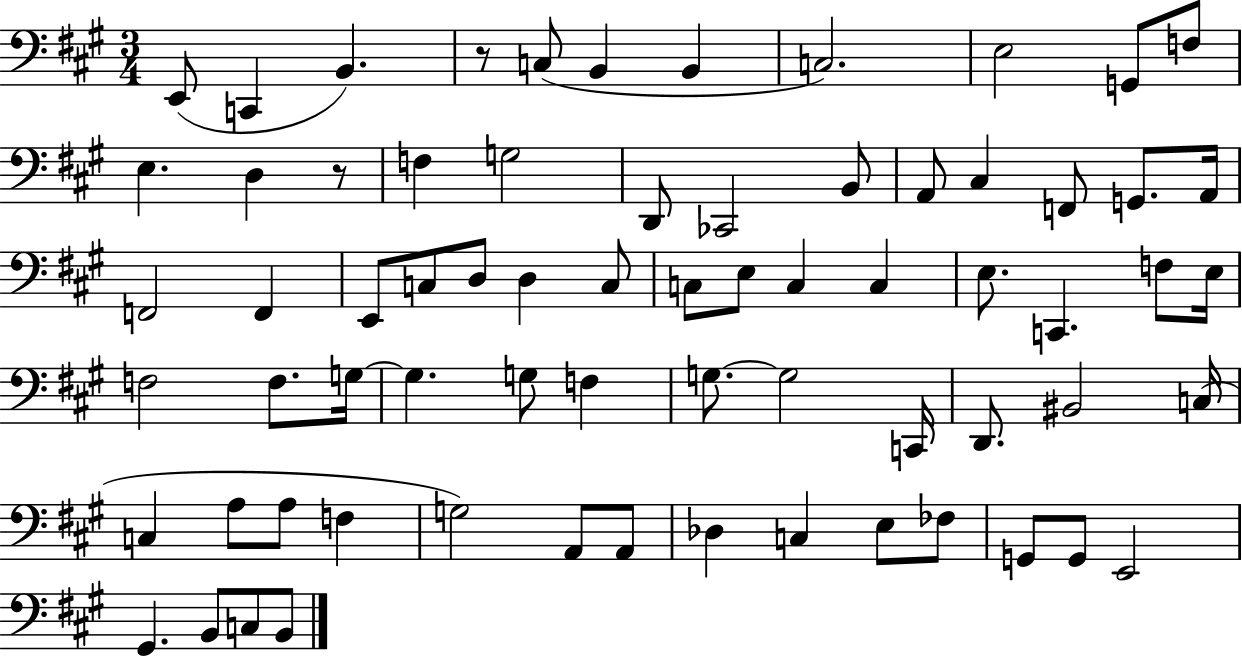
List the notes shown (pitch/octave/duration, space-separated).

E2/e C2/q B2/q. R/e C3/e B2/q B2/q C3/h. E3/h G2/e F3/e E3/q. D3/q R/e F3/q G3/h D2/e Cb2/h B2/e A2/e C#3/q F2/e G2/e. A2/s F2/h F2/q E2/e C3/e D3/e D3/q C3/e C3/e E3/e C3/q C3/q E3/e. C2/q. F3/e E3/s F3/h F3/e. G3/s G3/q. G3/e F3/q G3/e. G3/h C2/s D2/e. B#2/h C3/s C3/q A3/e A3/e F3/q G3/h A2/e A2/e Db3/q C3/q E3/e Fb3/e G2/e G2/e E2/h G#2/q. B2/e C3/e B2/e